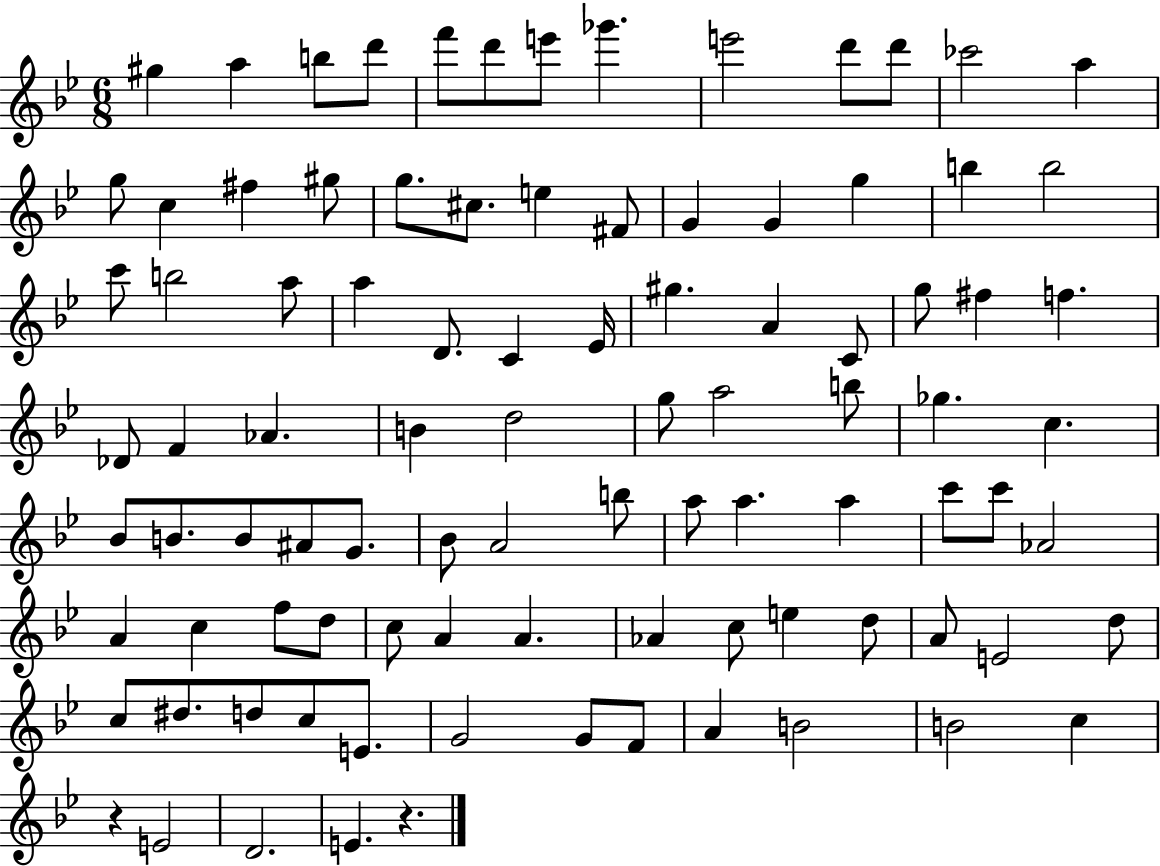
X:1
T:
M:6/8
L:1/8
K:Bb
^g2 a2 =b d' | f' d' =e' _g'3 | =e'4 d' d' | _c'4 a2 |
g c2 ^f2 ^g | g3/2 ^c3/2 =e2 ^F | G2 G2 g2 | =b2 =b4 |
c' =b4 a | a2 D3/2 C2 E/2 | ^g3 A2 C | g ^f2 =f3 |
_D F2 _A3 | =B2 d4 | g a4 =b | _g3 c3 |
B =B3/2 =B ^A G3/2 | B A4 =b | a a3 a2 | c' c' _A4 |
A2 c2 f d | c A2 A3 | _A2 c =e2 d | A =E4 d |
c ^d3/2 =d c =E3/2 | G4 G F | A2 =B4 | =B4 c2 |
z2 =E4 | D6 | =E3 z3 |]